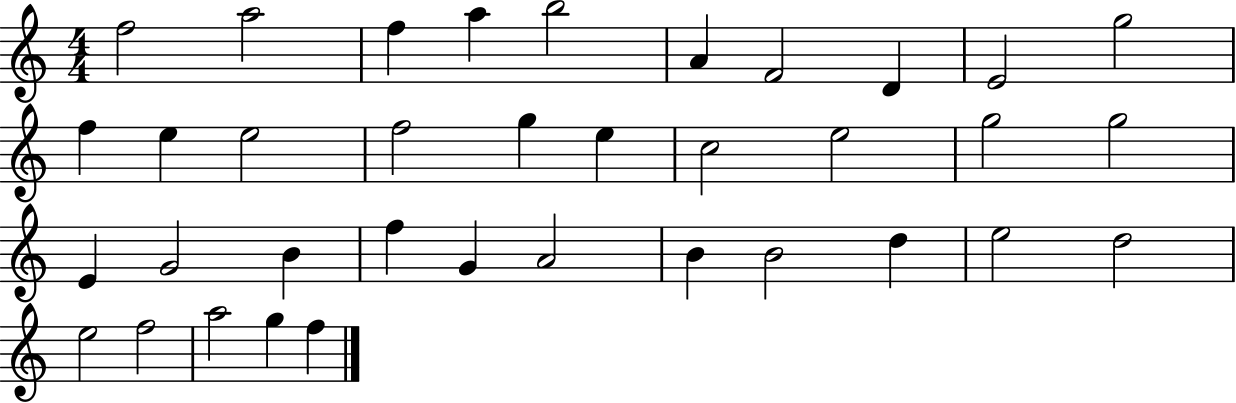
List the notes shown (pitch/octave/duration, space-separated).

F5/h A5/h F5/q A5/q B5/h A4/q F4/h D4/q E4/h G5/h F5/q E5/q E5/h F5/h G5/q E5/q C5/h E5/h G5/h G5/h E4/q G4/h B4/q F5/q G4/q A4/h B4/q B4/h D5/q E5/h D5/h E5/h F5/h A5/h G5/q F5/q